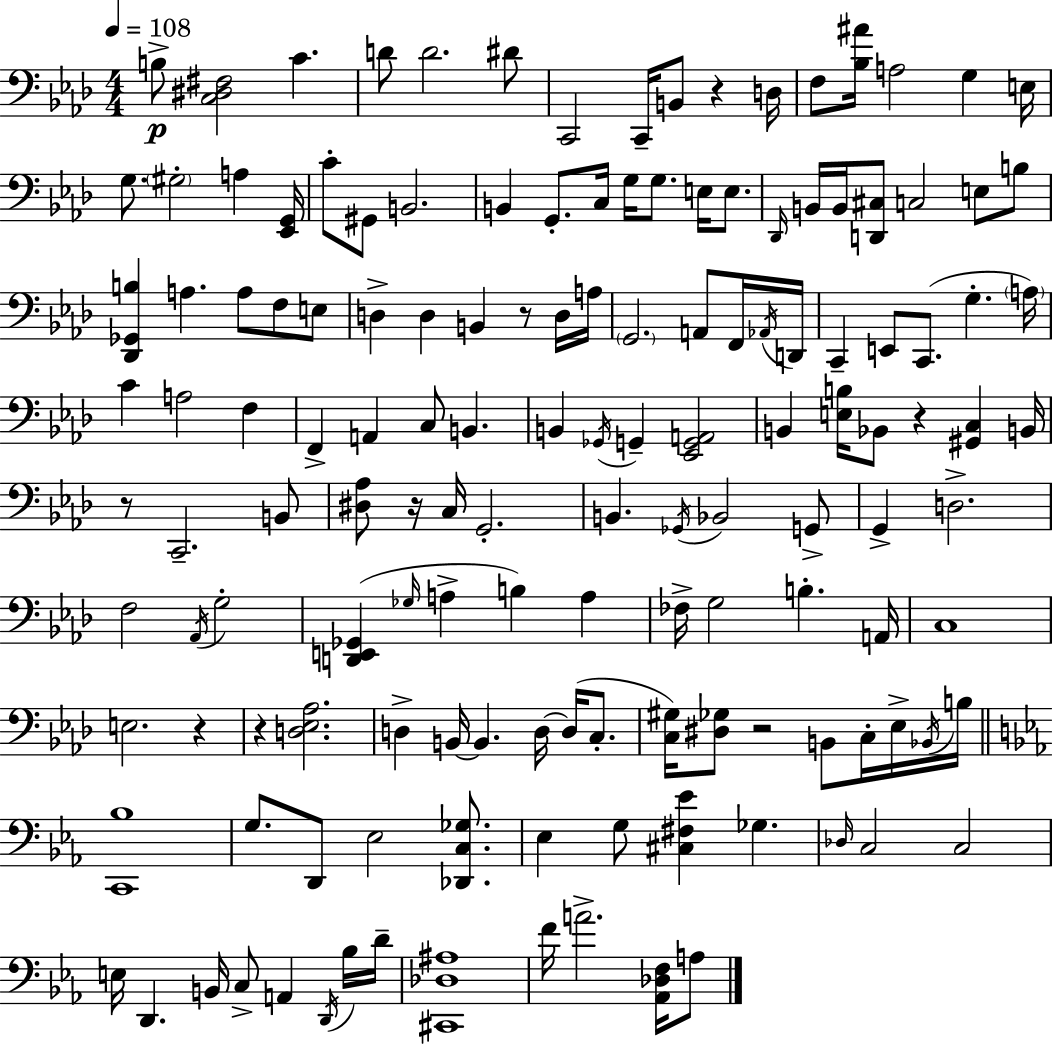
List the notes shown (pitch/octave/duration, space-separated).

B3/e [C3,D#3,F#3]/h C4/q. D4/e D4/h. D#4/e C2/h C2/s B2/e R/q D3/s F3/e [Bb3,A#4]/s A3/h G3/q E3/s G3/e. G#3/h A3/q [Eb2,G2]/s C4/e G#2/e B2/h. B2/q G2/e. C3/s G3/s G3/e. E3/s E3/e. {Db2/s} B2/s B2/s [D2,C#3]/e C3/h E3/e B3/e [Db2,Gb2,B3]/q A3/q. A3/e F3/e E3/e D3/q D3/q B2/q R/e D3/s A3/s G2/h. A2/e F2/s {Ab2/s} D2/s C2/q E2/e C2/e. G3/q. A3/s C4/q A3/h F3/q F2/q A2/q C3/e B2/q. B2/q {Gb2/s} G2/q [Eb2,G2,A2]/h B2/q [E3,B3]/s Bb2/e R/q [G#2,C3]/q B2/s R/e C2/h. B2/e [D#3,Ab3]/e R/s C3/s G2/h. B2/q. {Gb2/s} Bb2/h G2/e G2/q D3/h. F3/h {Ab2/s} G3/h [D2,E2,Gb2]/q {Gb3/s} A3/q B3/q A3/q Fb3/s G3/h B3/q. A2/s C3/w E3/h. R/q R/q [D3,Eb3,Ab3]/h. D3/q B2/s B2/q. D3/s D3/s C3/e. [C3,G#3]/s [D#3,Gb3]/e R/h B2/e C3/s Eb3/s {Bb2/s} B3/s [C2,Bb3]/w G3/e. D2/e Eb3/h [Db2,C3,Gb3]/e. Eb3/q G3/e [C#3,F#3,Eb4]/q Gb3/q. {Db3/s} C3/h C3/h E3/s D2/q. B2/s C3/e A2/q {D2/s} Bb3/s D4/s [C#2,Db3,A#3]/w F4/s A4/h. [Ab2,Db3,F3]/s A3/e